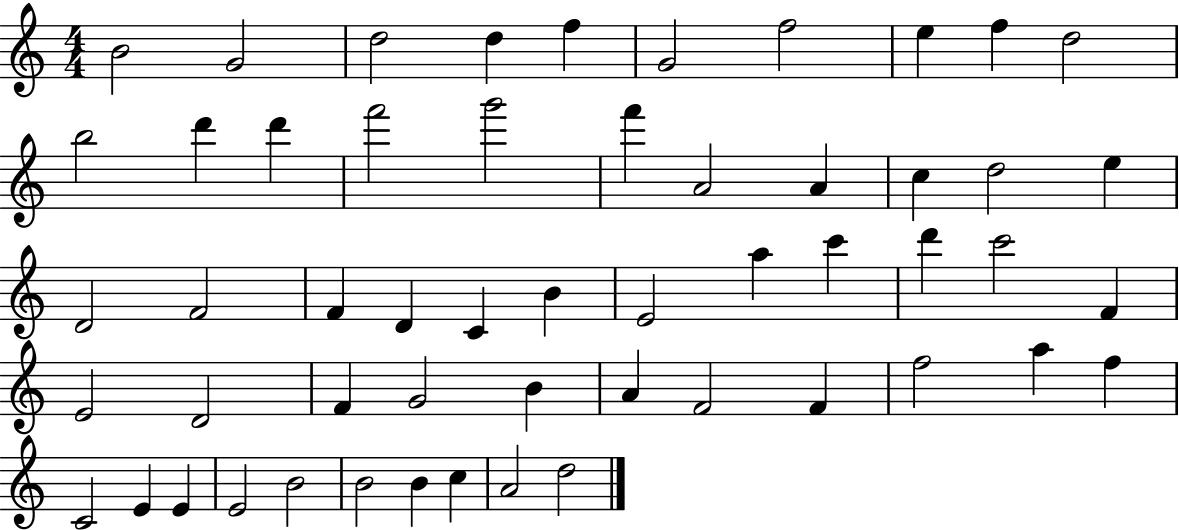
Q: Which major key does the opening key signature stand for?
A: C major